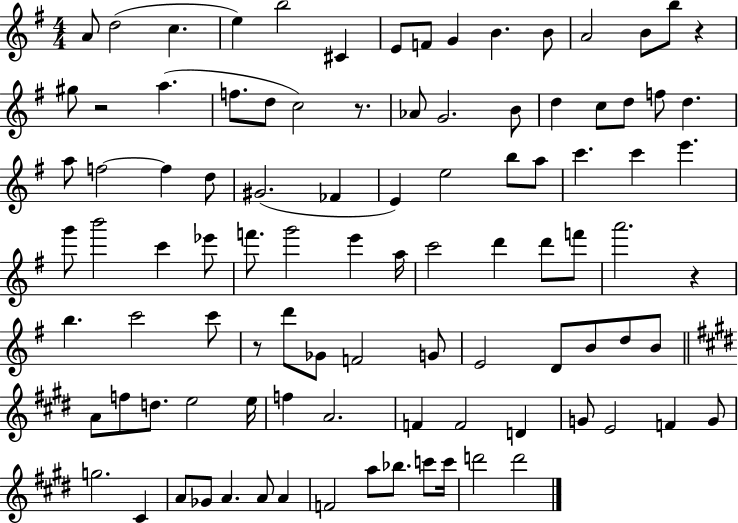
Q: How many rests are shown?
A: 5